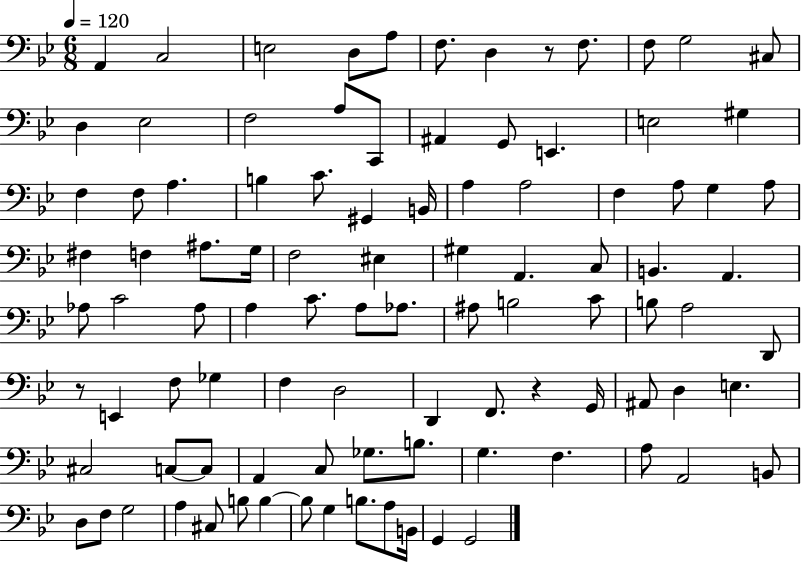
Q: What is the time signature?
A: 6/8